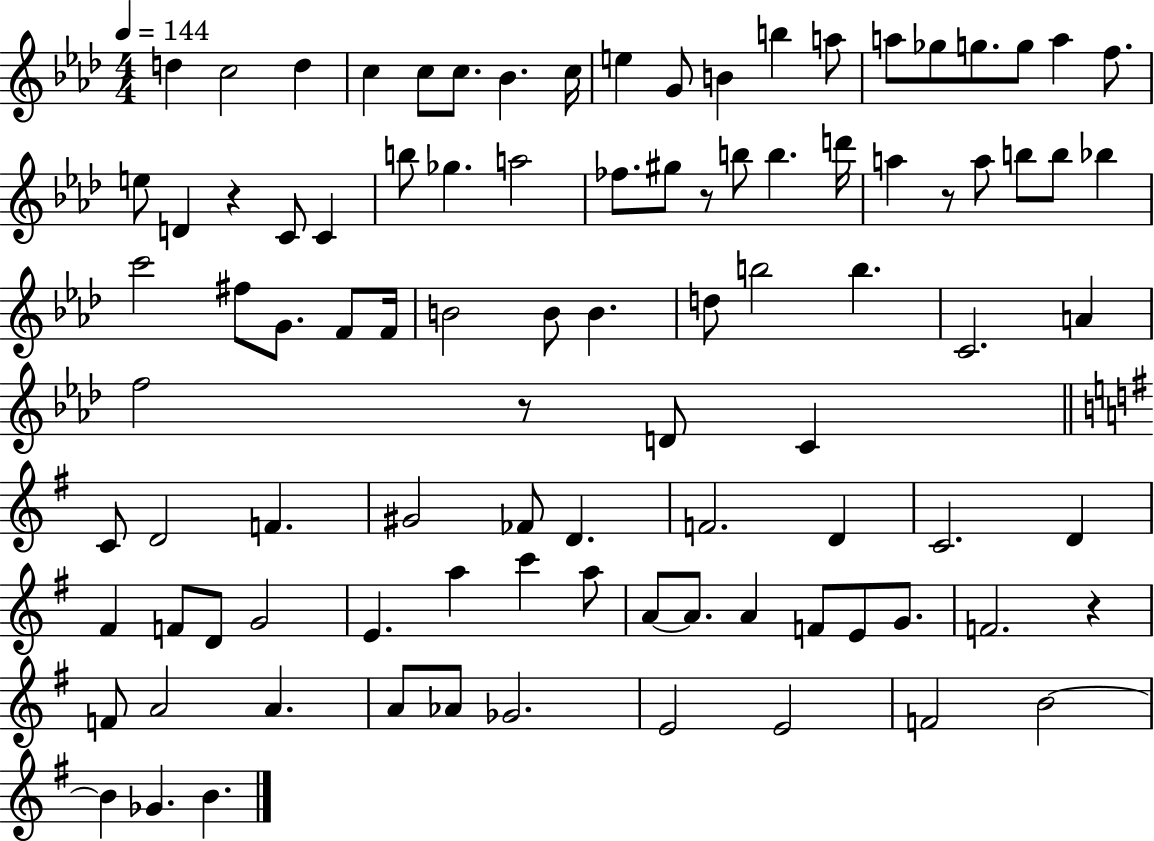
D5/q C5/h D5/q C5/q C5/e C5/e. Bb4/q. C5/s E5/q G4/e B4/q B5/q A5/e A5/e Gb5/e G5/e. G5/e A5/q F5/e. E5/e D4/q R/q C4/e C4/q B5/e Gb5/q. A5/h Fb5/e. G#5/e R/e B5/e B5/q. D6/s A5/q R/e A5/e B5/e B5/e Bb5/q C6/h F#5/e G4/e. F4/e F4/s B4/h B4/e B4/q. D5/e B5/h B5/q. C4/h. A4/q F5/h R/e D4/e C4/q C4/e D4/h F4/q. G#4/h Fb4/e D4/q. F4/h. D4/q C4/h. D4/q F#4/q F4/e D4/e G4/h E4/q. A5/q C6/q A5/e A4/e A4/e. A4/q F4/e E4/e G4/e. F4/h. R/q F4/e A4/h A4/q. A4/e Ab4/e Gb4/h. E4/h E4/h F4/h B4/h B4/q Gb4/q. B4/q.